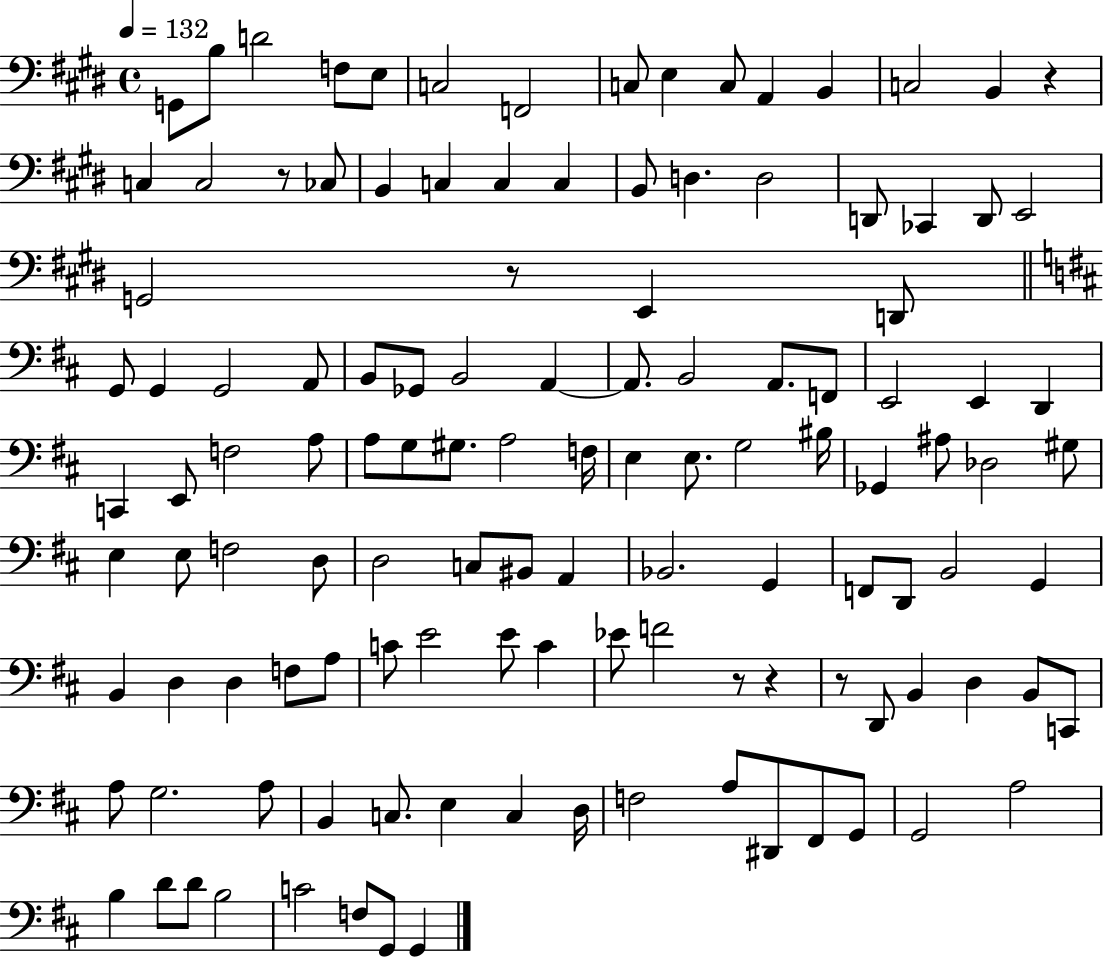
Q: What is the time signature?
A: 4/4